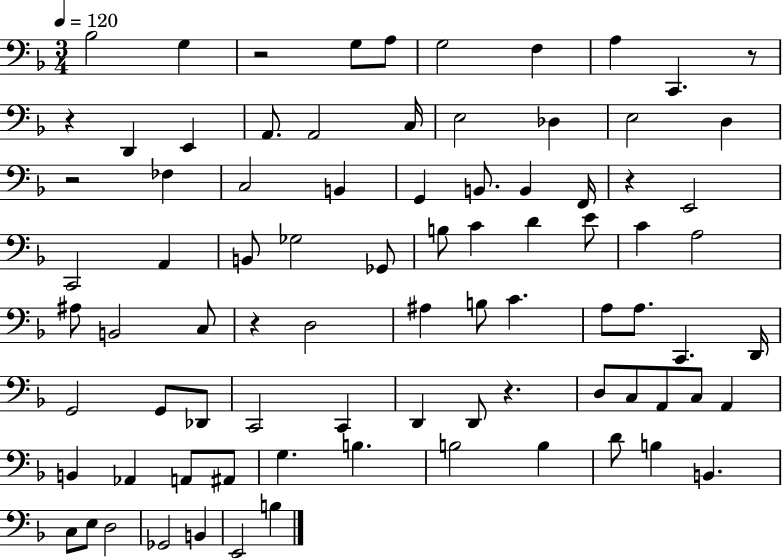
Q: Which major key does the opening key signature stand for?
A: F major